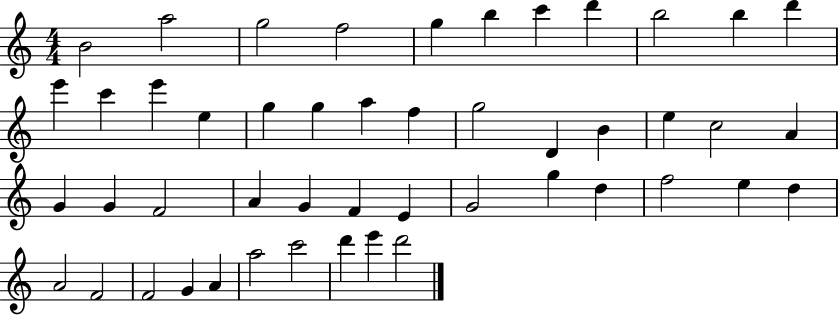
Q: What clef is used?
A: treble